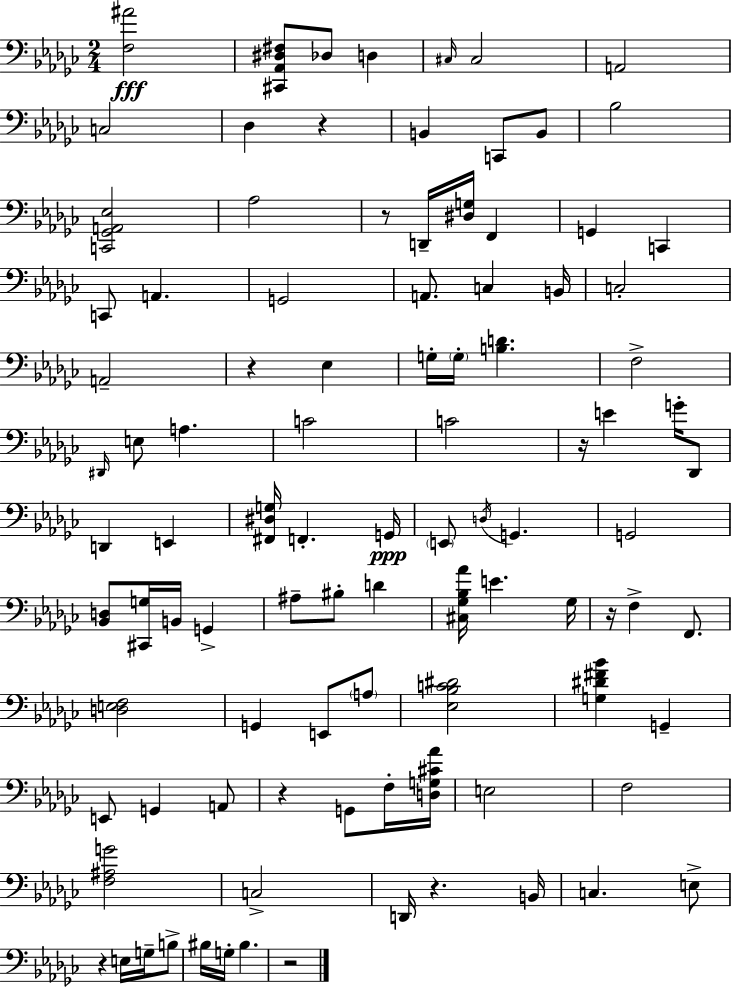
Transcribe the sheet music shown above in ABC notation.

X:1
T:
M:2/4
L:1/8
K:Ebm clef=bass
!fff![F,^A]4 | [^C,,A,,^D,^F,] _D, =D,2 | {^C,/2} ^C,4 | =A,,4 |
=C,4 | D,2 z2 | =B,,2 =C,, =B,, | B,4 |
[=C,,G,,=A,,E,]4 | A,4 | z !tenuto!=D,,/2 [^D,=G,]/2 F,,2 | =G,,2 =C,,2 |
=C,, =A,,3 | =G,,4 | =A,,3/2 =C,2 =B,,/2 | .=C,4 |
!tenuto!=A,,4 | z2 E,2 | .=G,/2 .=G,/2 [=B,=D]3 | !accent!F,4 |
{^D,,/2} =E, =A,3 | =C4 | =C4 | z/2 =E2 .=G/2 D,, |
=D,,2 =E,,2 | [^F,,^D,=G,]/2 .=F,,3 !ppp!=G,,/2 | =E,, {/=D,/2} =G,,3 | =G,,4 |
[B,,=D,] [^C,,=G,]/2 =B,,/2 !accent!=G,,2 | !tenuto!^A, .^B, =D2 | [^C,G,B,A]/2 =E3 G,/2 | z/2 !accent!F,2 F,,3/2 |
[=D,=E,F,]4 | =G,,2 =E,, =A, | [E,B,=C^D]4 | [=G,^D^FB]2 !tenuto!=G,,2 |
=E,, =G,,2 =A,, | z2 =G,, .F,/2 [=D,=G,^CA]/2 | =E,4 | F,4 |
[F,^A,=G]4 | !accent!=C,4 | =D,,/2 z3 =B,,/2 | =C,3 !accent!=E, |
z2 =E,/2 !tenuto!=G,/2 !accent!=B, | ^B,/2 .=G,/2 ^B,3 | z4 |]